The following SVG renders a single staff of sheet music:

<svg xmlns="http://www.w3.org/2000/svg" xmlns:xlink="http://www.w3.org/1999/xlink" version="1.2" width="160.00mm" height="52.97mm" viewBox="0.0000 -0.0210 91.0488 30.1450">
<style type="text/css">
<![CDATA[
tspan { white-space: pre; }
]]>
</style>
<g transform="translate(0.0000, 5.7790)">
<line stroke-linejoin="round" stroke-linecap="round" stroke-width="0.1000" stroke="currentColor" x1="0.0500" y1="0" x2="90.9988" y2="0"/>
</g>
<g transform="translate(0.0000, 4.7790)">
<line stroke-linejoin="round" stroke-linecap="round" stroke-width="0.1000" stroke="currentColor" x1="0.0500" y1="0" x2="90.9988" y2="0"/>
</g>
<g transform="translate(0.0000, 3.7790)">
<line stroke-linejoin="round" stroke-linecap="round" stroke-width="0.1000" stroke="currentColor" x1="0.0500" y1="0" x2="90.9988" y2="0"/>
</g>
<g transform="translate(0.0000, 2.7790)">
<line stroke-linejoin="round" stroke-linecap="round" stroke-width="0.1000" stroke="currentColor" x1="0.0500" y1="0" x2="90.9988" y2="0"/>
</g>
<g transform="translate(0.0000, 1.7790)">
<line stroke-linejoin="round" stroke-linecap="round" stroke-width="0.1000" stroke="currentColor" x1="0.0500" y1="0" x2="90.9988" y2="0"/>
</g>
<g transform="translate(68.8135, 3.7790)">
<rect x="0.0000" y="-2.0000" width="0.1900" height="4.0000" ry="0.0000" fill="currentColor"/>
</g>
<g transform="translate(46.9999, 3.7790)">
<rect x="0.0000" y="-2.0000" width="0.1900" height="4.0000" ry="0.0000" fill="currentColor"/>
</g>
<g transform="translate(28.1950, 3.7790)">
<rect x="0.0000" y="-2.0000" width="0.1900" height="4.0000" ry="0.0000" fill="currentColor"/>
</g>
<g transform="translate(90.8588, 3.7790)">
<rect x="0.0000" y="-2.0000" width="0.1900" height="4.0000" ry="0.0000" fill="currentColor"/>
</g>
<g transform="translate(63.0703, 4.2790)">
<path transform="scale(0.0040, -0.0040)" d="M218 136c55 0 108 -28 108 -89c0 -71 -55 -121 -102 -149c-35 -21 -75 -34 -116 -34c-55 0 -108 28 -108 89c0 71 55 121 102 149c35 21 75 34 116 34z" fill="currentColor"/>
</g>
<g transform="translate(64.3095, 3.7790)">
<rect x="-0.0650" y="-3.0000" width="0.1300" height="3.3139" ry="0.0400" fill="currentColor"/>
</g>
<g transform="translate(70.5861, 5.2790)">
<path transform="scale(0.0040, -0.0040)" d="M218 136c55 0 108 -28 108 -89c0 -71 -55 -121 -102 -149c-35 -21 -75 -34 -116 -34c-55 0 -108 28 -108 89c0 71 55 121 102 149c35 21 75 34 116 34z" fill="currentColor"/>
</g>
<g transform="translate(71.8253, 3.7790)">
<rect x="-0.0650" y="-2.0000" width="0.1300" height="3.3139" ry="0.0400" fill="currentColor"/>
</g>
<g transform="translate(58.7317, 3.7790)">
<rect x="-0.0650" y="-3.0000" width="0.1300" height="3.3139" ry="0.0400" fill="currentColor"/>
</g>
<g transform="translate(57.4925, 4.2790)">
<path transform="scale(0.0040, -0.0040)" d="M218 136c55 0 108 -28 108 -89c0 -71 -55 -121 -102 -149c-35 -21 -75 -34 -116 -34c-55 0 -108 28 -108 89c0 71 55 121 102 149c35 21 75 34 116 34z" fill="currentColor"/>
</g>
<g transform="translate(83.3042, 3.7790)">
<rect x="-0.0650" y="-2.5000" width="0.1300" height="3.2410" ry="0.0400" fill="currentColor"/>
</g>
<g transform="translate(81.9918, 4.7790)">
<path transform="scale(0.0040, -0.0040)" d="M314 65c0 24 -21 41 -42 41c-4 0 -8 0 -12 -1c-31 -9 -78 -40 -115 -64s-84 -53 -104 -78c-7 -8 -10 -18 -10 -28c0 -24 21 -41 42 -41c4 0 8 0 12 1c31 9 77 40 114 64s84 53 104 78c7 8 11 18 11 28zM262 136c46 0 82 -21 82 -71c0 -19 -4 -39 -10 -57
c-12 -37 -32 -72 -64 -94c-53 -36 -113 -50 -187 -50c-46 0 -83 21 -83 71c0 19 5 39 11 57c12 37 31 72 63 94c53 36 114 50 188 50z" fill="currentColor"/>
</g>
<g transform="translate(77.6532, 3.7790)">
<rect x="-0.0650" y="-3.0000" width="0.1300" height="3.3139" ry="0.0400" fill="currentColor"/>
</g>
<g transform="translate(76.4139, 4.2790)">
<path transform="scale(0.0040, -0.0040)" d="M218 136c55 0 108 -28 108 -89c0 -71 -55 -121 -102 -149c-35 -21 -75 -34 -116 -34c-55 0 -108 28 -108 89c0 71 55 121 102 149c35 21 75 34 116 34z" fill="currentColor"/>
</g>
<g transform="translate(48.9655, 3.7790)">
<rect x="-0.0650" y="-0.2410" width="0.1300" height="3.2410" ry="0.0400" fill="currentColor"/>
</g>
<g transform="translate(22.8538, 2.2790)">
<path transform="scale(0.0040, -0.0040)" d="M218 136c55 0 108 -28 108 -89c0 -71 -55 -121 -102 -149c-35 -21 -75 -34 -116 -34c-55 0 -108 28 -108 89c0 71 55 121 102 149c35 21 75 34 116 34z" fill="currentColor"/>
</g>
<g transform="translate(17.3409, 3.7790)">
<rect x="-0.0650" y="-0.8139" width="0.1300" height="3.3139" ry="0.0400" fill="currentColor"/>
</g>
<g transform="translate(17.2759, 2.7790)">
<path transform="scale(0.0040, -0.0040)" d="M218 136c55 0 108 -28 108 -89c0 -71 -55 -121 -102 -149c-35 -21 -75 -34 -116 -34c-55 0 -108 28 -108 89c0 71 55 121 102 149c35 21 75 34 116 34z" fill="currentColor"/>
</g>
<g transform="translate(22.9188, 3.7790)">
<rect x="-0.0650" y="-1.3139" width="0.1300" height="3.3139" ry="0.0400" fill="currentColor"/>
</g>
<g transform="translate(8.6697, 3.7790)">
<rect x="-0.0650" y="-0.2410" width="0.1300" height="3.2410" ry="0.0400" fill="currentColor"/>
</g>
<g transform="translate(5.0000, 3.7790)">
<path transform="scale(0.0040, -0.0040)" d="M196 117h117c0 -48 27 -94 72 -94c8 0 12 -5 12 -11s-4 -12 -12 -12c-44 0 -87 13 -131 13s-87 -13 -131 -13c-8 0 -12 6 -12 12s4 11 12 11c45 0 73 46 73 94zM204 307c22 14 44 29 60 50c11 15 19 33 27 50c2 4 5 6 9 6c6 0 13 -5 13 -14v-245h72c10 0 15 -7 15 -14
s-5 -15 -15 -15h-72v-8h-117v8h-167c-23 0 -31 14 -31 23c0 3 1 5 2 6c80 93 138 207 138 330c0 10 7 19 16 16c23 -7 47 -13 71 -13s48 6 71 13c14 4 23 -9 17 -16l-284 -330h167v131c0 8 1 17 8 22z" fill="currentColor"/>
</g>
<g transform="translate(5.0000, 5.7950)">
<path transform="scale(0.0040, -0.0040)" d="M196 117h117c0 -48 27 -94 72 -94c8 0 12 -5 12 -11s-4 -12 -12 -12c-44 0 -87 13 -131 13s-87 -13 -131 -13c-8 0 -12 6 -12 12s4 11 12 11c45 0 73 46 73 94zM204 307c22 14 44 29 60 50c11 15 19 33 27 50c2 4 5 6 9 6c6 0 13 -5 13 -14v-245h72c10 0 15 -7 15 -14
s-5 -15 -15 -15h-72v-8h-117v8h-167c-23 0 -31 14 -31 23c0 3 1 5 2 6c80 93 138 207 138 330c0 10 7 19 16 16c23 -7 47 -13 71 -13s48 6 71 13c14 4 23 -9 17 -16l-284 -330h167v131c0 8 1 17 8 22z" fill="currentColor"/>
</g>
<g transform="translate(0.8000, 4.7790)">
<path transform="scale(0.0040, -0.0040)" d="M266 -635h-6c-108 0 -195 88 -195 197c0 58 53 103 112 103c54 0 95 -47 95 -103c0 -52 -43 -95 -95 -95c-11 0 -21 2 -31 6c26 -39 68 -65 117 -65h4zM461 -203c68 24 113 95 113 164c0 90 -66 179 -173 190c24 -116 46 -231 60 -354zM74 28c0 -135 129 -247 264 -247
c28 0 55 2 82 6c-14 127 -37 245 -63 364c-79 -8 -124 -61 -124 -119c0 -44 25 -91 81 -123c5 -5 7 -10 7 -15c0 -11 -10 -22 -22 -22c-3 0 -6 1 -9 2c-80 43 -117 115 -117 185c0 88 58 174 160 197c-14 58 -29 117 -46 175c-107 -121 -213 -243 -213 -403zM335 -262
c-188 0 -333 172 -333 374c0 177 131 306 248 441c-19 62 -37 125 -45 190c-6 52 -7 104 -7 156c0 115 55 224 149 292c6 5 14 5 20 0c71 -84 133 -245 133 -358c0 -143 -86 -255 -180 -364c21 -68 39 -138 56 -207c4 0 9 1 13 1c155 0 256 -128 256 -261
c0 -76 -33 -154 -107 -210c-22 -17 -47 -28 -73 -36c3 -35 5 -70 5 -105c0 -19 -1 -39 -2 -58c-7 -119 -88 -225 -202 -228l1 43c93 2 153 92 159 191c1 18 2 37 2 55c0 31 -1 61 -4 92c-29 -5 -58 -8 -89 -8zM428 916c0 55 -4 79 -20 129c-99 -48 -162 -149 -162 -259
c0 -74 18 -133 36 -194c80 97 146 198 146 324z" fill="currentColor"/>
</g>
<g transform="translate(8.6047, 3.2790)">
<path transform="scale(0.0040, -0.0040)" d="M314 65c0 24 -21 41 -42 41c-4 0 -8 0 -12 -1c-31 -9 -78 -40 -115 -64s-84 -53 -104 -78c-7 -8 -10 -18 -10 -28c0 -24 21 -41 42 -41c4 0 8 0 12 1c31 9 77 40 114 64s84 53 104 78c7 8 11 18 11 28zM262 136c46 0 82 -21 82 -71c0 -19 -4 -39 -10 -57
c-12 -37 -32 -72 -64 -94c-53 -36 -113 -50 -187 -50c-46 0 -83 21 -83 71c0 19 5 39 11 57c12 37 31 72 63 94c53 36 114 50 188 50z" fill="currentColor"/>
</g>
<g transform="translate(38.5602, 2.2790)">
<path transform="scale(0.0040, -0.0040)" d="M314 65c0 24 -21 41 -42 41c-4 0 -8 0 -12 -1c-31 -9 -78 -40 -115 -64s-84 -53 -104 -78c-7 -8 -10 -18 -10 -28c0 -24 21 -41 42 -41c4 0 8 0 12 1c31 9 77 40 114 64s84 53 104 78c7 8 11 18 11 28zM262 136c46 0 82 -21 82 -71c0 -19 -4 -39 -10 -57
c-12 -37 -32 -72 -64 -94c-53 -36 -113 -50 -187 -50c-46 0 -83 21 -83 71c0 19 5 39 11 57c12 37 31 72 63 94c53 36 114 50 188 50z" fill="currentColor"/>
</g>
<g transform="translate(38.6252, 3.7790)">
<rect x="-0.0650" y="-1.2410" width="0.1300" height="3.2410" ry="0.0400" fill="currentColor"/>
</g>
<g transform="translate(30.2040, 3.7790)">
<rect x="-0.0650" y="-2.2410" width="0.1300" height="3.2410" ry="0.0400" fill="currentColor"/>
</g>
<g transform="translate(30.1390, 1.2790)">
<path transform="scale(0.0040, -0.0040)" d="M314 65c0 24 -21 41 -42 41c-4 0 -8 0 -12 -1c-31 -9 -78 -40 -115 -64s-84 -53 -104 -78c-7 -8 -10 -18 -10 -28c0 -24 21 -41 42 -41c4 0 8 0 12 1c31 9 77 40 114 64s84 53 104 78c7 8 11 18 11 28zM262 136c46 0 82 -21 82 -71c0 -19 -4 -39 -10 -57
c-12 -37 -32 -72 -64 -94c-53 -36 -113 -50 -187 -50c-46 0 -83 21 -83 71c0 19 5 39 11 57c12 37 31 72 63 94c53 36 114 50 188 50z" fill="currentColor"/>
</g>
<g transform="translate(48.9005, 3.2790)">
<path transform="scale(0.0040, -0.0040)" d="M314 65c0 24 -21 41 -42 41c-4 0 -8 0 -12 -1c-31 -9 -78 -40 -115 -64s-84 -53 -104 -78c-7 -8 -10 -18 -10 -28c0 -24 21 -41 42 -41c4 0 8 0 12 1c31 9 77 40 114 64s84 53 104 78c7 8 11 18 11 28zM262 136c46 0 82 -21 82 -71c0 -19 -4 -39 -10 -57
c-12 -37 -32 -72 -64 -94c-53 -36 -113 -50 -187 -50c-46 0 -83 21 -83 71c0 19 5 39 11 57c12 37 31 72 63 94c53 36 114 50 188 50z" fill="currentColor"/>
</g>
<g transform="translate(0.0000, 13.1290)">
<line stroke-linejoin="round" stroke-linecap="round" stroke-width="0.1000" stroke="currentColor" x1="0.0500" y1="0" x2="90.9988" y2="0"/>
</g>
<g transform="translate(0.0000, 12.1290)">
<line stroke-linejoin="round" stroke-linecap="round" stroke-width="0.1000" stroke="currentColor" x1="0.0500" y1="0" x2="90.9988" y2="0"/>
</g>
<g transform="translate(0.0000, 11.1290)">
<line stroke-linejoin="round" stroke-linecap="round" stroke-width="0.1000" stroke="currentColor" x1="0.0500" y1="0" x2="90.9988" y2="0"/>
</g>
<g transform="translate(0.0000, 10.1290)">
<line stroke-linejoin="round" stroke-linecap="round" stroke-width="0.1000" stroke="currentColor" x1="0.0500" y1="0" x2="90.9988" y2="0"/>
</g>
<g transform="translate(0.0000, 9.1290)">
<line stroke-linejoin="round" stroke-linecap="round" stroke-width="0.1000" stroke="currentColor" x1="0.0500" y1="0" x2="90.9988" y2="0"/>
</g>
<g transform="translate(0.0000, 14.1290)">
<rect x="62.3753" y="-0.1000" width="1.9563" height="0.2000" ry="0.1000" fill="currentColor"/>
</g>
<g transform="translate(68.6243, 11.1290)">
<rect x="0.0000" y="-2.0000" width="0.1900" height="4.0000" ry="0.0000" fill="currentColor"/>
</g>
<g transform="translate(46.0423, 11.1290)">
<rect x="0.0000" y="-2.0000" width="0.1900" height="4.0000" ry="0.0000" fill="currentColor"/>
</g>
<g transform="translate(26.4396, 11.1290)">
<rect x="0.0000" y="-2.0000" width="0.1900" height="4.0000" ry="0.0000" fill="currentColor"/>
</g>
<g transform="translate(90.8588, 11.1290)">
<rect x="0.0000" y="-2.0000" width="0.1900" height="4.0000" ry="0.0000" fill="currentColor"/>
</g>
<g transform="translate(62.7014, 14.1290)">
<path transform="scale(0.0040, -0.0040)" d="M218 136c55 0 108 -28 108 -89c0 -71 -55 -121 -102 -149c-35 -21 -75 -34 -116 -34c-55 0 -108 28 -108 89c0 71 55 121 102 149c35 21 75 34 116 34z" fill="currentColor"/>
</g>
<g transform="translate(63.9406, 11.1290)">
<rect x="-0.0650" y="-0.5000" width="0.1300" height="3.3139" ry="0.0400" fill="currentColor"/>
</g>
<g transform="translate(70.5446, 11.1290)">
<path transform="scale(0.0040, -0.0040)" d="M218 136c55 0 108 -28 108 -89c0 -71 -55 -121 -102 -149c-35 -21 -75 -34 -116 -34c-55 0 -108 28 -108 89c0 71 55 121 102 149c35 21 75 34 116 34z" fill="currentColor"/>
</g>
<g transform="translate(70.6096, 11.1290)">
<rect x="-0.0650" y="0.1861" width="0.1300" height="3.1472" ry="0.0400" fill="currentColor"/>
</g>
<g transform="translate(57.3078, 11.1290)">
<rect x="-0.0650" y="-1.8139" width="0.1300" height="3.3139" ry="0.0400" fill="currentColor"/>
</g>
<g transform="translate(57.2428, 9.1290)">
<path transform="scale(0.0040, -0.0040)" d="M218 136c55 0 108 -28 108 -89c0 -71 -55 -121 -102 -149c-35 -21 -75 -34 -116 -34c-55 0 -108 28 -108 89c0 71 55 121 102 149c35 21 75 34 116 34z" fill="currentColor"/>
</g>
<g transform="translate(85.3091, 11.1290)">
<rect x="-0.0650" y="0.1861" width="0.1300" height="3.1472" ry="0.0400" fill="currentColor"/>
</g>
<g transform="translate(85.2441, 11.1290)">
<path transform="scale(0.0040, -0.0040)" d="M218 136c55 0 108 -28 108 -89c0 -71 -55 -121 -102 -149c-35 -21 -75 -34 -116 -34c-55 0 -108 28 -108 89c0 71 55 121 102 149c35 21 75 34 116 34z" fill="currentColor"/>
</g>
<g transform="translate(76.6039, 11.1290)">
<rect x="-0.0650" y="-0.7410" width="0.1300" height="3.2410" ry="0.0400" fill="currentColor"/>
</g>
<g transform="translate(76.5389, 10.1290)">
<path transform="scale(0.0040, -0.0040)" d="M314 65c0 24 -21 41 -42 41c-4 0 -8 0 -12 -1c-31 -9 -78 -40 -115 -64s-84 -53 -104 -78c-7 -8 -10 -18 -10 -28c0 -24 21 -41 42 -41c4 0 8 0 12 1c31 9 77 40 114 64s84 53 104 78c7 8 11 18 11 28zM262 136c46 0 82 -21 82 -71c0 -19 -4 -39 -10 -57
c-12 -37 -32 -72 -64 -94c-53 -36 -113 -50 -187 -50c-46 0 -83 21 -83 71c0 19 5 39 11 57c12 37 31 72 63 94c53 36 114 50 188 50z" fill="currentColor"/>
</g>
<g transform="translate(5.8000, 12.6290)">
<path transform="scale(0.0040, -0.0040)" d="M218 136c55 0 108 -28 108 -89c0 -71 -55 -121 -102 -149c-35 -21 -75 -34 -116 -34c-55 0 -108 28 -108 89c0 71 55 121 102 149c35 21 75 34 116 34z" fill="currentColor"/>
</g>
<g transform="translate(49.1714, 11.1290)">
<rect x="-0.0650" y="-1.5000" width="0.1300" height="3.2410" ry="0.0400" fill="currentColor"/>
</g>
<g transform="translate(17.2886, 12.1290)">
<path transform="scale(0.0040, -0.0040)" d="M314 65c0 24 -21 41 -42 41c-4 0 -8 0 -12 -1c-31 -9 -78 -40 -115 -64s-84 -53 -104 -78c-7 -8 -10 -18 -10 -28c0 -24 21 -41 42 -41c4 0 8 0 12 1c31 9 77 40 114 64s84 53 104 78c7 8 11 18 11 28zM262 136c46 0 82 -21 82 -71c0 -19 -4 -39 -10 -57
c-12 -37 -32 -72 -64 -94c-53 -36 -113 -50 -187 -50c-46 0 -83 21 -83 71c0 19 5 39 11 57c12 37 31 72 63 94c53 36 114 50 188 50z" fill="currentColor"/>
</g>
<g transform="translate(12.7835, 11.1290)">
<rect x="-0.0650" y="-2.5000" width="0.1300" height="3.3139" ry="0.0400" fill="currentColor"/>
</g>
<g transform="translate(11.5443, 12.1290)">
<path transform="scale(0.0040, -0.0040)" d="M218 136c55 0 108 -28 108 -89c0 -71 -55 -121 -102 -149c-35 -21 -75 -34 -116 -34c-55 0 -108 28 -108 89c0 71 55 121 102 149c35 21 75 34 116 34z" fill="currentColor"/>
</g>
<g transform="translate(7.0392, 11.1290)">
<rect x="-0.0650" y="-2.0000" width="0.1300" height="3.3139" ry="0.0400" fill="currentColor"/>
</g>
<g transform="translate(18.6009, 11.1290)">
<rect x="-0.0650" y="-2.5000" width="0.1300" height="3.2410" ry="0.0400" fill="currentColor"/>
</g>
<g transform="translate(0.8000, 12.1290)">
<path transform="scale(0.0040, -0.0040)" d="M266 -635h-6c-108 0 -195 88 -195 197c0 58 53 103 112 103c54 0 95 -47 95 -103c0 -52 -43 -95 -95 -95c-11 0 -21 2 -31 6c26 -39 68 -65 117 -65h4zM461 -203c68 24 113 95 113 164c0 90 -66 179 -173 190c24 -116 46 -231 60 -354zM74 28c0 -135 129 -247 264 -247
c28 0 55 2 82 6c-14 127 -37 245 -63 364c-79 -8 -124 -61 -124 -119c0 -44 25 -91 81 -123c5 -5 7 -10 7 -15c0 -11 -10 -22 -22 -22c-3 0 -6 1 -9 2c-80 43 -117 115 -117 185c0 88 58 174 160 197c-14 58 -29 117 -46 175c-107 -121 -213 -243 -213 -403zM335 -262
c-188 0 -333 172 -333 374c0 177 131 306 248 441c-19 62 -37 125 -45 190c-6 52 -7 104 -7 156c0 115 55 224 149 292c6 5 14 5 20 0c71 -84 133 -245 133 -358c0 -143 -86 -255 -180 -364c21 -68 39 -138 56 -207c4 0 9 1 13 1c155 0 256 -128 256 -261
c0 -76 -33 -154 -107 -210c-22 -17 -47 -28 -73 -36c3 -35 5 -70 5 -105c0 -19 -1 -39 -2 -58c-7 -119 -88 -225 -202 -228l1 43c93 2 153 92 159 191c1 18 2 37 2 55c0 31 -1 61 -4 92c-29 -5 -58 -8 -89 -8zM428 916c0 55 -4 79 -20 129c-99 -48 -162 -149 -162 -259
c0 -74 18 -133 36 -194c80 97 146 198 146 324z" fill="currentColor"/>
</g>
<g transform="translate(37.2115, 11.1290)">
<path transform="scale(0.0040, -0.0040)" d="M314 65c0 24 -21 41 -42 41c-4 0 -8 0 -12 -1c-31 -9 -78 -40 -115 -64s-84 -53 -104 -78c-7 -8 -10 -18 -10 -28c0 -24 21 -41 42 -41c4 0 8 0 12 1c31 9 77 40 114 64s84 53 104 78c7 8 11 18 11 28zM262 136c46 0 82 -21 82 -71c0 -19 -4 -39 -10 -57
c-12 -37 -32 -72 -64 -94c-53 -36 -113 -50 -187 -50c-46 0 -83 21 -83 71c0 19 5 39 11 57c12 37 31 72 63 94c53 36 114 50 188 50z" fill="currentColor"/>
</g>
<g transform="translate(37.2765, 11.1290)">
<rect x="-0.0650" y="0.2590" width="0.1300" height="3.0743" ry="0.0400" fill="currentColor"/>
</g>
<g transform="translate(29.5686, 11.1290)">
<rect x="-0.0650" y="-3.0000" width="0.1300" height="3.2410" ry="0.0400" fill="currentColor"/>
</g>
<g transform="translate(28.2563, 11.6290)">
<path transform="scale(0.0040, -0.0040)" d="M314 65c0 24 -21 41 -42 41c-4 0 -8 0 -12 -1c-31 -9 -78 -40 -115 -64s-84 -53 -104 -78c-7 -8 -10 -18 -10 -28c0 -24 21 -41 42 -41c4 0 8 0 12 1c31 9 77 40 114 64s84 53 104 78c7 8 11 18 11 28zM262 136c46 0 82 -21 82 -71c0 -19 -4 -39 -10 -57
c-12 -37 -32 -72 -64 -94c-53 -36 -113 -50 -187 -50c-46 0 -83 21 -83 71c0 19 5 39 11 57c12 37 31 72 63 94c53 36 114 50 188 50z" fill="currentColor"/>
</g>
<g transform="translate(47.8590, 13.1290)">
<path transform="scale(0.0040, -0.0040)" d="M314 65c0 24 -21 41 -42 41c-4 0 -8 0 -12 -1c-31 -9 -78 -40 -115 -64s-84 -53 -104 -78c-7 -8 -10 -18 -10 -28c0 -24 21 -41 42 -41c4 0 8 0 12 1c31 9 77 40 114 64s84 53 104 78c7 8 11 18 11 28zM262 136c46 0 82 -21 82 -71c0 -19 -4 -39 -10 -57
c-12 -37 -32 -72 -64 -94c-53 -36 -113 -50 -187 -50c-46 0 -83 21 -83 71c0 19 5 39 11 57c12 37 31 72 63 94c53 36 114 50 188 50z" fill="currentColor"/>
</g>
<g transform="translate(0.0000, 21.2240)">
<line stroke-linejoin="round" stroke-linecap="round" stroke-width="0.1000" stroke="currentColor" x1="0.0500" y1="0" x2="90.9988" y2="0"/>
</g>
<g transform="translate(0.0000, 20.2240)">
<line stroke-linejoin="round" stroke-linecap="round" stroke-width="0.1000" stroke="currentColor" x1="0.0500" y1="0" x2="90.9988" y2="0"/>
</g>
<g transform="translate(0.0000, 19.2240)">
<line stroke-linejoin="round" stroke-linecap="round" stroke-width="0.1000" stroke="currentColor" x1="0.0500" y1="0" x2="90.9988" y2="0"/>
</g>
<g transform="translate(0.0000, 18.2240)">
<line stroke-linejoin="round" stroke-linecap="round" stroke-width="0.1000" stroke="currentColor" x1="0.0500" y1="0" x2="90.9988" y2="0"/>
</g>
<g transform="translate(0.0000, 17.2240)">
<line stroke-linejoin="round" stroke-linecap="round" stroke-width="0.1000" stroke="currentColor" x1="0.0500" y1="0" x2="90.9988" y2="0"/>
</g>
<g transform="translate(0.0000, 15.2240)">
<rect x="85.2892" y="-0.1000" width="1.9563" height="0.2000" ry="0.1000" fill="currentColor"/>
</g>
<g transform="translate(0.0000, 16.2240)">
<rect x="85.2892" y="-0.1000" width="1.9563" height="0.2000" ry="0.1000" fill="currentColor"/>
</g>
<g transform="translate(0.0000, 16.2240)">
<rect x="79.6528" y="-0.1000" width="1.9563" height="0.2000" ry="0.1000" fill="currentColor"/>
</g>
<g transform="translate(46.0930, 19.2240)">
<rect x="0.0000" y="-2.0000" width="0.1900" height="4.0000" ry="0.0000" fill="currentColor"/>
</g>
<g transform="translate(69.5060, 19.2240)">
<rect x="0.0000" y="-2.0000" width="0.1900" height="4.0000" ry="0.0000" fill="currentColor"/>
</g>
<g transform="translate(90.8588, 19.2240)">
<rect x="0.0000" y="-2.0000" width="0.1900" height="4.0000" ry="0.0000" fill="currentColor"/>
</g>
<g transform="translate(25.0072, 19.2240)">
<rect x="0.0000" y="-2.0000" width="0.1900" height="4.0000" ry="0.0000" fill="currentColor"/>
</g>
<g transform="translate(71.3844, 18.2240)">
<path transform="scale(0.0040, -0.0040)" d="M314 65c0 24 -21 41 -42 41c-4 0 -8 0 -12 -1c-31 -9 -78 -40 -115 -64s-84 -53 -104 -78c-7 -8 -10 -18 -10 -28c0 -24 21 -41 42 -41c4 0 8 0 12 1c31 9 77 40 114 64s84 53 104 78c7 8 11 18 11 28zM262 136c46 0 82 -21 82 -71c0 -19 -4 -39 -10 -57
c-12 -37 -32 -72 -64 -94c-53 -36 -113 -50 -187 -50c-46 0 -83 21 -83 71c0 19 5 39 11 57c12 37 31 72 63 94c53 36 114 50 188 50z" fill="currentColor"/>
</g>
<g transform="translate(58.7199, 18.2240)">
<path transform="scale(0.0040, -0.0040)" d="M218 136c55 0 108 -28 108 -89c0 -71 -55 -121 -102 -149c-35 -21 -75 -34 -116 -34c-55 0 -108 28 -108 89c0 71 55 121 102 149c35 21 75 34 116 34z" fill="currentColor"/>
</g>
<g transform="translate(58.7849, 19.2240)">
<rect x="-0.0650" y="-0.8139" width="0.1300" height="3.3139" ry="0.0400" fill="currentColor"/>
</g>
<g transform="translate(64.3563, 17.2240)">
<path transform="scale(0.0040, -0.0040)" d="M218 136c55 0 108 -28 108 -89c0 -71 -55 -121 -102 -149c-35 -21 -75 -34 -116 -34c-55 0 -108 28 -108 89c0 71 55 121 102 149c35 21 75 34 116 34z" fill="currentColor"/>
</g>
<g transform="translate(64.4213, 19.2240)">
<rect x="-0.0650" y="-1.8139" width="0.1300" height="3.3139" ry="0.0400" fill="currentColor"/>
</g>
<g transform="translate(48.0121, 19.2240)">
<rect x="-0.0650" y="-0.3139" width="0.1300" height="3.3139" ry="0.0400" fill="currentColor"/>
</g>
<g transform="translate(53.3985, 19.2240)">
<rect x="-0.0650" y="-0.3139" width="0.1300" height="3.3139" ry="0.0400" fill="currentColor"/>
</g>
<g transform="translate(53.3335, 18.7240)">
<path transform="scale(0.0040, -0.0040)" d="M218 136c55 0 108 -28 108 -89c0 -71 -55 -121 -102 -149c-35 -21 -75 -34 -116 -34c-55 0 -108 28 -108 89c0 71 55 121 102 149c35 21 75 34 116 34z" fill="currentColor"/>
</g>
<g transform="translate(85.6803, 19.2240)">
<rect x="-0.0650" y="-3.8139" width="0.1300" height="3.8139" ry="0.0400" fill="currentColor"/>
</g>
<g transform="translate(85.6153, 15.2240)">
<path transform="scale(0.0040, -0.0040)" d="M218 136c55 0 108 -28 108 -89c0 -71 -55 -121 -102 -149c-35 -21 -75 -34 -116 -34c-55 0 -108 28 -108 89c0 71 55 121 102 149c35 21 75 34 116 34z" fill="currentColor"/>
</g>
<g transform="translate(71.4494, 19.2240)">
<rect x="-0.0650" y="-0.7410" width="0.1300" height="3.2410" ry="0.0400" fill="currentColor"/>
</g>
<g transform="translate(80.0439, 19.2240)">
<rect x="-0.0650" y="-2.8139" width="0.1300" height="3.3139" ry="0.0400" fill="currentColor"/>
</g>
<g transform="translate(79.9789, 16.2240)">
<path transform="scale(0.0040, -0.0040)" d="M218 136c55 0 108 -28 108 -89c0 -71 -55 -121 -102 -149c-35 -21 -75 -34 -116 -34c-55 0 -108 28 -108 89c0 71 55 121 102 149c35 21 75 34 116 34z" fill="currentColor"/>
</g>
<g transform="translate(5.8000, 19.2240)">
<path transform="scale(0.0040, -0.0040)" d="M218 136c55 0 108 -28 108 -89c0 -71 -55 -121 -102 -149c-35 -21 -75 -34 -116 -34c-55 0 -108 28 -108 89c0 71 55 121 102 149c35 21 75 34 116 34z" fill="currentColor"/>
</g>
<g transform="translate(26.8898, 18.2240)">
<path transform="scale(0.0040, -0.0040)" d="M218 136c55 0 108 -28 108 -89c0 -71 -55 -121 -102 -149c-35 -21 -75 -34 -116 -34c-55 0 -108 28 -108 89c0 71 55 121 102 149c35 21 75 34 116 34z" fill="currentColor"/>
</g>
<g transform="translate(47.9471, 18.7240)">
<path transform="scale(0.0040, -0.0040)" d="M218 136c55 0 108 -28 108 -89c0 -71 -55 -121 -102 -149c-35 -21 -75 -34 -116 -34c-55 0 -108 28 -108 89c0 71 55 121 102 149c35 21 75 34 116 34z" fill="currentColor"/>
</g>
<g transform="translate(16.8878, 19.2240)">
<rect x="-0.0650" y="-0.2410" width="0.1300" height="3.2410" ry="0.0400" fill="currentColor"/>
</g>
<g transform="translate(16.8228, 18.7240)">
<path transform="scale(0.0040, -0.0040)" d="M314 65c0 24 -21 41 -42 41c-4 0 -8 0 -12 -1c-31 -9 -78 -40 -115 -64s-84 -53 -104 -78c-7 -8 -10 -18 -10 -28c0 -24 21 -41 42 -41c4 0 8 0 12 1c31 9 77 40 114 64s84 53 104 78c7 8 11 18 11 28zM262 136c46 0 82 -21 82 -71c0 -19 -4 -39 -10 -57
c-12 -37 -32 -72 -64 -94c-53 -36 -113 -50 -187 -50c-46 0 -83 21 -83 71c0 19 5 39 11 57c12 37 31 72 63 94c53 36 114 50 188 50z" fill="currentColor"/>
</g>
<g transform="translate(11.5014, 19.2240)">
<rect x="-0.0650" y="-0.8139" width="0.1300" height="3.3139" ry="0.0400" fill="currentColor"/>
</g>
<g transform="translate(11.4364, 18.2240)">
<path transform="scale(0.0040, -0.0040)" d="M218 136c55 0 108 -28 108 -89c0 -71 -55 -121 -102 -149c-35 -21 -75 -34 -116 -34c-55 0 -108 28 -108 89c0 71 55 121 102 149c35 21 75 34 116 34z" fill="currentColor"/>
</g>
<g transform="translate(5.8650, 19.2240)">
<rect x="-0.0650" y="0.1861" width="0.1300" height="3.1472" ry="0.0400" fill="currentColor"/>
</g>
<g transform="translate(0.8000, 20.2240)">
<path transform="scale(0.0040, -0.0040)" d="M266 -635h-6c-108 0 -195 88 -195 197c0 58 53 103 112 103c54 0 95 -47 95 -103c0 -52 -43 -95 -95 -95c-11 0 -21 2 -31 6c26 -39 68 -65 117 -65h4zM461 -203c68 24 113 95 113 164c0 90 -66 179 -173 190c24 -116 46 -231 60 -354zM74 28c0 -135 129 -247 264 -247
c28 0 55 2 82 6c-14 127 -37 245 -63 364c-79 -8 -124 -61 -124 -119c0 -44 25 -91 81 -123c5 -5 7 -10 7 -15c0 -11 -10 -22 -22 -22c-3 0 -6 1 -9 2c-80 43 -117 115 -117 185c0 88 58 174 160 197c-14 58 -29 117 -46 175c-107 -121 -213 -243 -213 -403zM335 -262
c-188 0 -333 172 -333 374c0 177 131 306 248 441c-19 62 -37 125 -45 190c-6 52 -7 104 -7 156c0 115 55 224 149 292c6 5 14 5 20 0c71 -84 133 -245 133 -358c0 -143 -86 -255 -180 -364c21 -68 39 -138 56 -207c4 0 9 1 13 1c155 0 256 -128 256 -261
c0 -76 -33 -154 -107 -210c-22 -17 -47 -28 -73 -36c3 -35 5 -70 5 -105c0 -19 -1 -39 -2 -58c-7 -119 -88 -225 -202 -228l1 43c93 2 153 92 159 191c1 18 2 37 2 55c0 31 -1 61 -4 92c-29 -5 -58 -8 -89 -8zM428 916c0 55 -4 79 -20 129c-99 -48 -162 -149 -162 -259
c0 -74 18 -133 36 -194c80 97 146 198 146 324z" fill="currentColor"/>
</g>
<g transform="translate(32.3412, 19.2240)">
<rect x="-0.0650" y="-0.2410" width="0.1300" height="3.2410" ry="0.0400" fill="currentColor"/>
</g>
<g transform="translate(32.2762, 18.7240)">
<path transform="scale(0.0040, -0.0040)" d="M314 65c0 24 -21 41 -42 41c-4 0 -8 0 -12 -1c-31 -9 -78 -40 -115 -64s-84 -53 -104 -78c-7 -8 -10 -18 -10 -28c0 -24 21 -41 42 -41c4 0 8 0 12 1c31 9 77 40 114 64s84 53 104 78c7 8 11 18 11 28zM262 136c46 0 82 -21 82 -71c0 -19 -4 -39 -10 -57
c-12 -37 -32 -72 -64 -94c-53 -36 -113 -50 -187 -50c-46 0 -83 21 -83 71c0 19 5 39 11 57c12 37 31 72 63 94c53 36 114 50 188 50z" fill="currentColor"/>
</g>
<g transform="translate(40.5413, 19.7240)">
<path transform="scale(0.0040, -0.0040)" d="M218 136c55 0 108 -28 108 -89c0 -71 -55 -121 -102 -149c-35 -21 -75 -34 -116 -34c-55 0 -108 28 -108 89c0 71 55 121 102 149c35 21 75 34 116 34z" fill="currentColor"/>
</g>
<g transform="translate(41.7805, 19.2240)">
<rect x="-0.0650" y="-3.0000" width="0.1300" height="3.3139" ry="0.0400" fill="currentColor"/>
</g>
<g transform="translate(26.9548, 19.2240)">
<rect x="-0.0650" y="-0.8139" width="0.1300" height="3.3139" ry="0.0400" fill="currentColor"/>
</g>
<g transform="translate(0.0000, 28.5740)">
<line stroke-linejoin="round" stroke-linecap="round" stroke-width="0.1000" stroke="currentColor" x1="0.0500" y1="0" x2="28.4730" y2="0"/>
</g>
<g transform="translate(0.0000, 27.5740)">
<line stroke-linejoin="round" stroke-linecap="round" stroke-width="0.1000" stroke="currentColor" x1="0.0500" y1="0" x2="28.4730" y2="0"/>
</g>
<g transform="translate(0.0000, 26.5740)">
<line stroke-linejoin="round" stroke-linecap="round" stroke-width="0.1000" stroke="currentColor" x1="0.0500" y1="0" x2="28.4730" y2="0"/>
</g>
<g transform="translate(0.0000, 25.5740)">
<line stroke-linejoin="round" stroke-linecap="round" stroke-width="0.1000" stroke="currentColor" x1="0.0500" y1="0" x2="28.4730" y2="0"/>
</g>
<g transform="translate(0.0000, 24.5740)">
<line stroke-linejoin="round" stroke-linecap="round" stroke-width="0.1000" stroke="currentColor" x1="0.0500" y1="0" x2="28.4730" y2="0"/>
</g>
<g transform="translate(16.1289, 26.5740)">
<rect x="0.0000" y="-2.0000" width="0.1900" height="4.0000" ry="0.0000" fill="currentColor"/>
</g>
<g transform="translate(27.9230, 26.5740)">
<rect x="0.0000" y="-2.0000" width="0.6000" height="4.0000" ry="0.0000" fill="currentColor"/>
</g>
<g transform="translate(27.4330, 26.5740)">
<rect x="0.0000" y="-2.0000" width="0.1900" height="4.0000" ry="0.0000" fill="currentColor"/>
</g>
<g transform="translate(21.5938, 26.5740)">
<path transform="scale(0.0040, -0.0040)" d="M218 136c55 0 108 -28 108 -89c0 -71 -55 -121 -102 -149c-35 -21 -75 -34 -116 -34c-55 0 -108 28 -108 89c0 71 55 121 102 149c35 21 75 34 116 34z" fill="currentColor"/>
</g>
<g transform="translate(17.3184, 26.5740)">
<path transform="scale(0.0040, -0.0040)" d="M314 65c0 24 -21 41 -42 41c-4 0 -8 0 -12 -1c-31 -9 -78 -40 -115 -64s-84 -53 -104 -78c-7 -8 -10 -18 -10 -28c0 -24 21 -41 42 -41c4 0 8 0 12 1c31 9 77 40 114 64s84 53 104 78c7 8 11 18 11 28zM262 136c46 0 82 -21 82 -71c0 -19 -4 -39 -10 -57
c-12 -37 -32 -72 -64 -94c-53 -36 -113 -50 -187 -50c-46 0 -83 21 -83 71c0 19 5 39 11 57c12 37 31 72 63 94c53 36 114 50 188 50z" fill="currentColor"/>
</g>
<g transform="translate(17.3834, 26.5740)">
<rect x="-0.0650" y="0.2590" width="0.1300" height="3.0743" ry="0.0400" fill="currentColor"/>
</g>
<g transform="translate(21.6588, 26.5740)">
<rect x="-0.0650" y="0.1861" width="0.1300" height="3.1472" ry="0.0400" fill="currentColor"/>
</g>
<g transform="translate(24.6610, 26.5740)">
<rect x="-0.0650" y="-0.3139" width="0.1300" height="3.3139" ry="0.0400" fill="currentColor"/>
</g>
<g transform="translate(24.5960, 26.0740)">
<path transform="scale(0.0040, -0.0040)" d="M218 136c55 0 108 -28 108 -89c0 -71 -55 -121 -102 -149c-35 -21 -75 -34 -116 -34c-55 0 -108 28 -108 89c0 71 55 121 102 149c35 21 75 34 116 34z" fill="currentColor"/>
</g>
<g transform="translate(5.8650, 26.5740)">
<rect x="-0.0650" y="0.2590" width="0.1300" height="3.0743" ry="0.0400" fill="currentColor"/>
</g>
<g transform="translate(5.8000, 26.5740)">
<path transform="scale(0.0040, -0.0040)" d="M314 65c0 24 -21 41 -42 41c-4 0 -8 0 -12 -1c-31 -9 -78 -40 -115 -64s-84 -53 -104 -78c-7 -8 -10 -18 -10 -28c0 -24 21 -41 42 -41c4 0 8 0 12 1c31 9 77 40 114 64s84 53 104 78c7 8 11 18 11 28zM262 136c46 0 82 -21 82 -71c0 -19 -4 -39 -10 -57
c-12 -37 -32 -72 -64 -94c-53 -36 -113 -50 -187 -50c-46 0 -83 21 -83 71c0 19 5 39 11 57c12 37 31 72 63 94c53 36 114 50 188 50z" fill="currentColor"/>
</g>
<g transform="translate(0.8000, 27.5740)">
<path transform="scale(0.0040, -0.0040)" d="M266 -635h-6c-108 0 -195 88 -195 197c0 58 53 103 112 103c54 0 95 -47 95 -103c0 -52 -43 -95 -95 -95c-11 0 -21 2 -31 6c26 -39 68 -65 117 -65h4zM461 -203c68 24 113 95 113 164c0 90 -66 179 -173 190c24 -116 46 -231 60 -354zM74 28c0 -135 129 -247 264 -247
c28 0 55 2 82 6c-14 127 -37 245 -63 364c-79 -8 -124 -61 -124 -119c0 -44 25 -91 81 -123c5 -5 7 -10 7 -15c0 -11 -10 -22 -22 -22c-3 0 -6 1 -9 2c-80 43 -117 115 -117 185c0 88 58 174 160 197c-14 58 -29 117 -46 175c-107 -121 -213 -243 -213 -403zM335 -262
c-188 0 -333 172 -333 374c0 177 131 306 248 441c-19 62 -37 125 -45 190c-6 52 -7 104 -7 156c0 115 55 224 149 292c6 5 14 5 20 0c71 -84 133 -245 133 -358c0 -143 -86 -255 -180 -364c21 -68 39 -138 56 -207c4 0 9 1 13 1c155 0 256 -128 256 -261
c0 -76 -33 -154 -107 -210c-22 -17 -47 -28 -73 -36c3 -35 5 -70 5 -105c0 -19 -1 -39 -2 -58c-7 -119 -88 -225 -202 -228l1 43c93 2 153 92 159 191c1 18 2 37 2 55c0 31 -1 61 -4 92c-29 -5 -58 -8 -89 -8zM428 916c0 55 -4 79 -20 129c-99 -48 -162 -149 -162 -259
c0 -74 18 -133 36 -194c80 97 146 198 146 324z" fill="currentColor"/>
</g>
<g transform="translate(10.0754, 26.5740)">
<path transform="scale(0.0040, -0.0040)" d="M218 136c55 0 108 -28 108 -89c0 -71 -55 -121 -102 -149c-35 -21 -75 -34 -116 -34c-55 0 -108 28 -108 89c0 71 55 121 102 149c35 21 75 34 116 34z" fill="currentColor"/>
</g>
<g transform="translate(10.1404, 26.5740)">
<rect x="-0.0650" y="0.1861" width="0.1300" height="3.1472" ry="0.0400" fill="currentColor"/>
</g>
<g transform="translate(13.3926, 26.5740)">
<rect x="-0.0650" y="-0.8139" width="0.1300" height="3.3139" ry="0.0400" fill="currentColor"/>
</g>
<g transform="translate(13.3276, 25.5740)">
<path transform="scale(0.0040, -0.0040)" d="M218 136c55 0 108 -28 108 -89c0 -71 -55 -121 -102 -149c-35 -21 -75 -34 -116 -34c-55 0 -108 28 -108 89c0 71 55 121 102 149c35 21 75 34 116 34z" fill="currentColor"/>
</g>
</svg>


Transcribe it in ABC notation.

X:1
T:
M:4/4
L:1/8
K:C
c4 d2 e2 | g4 e4 | c4 A2 A2 | F2 A2 G4 |
F2 G2 G4 | A4 B4 | E4 f2 C2 | B2 d4 B2 |
B2 d2 c4 | d2 c4 A2 | c2 c2 d2 f2 | d4 a2 c'2 |
B4 B2 d2 | B4 B2 c2 |]